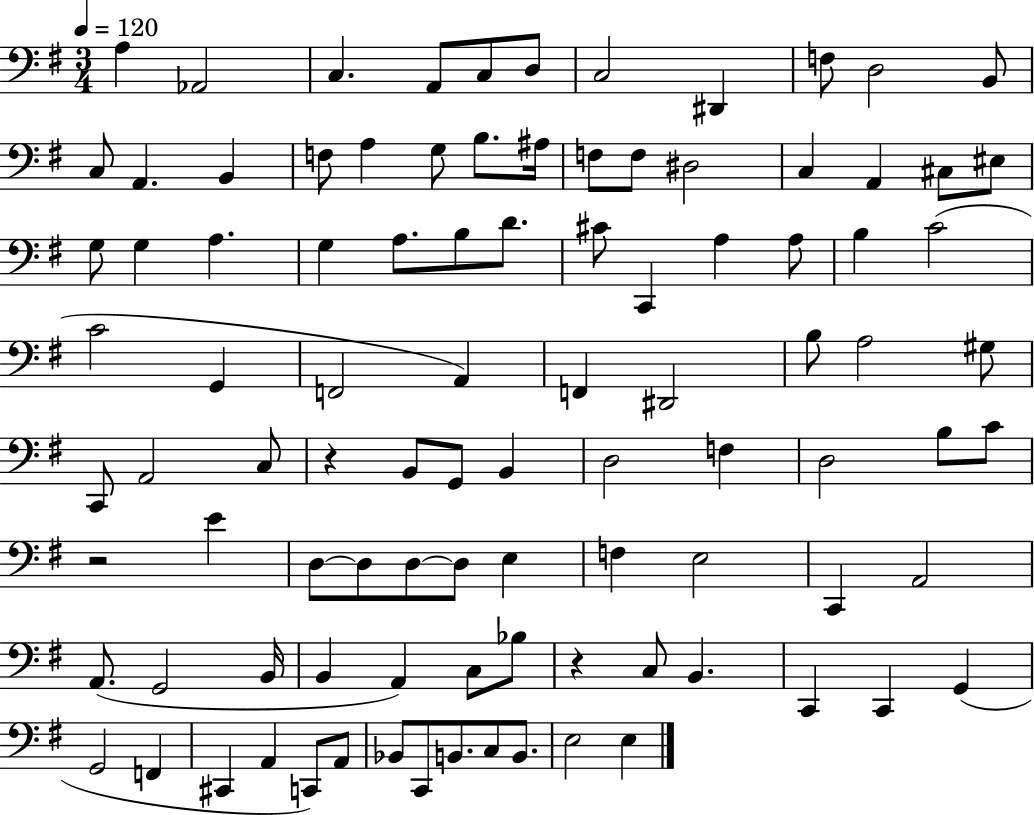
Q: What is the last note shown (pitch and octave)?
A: E3